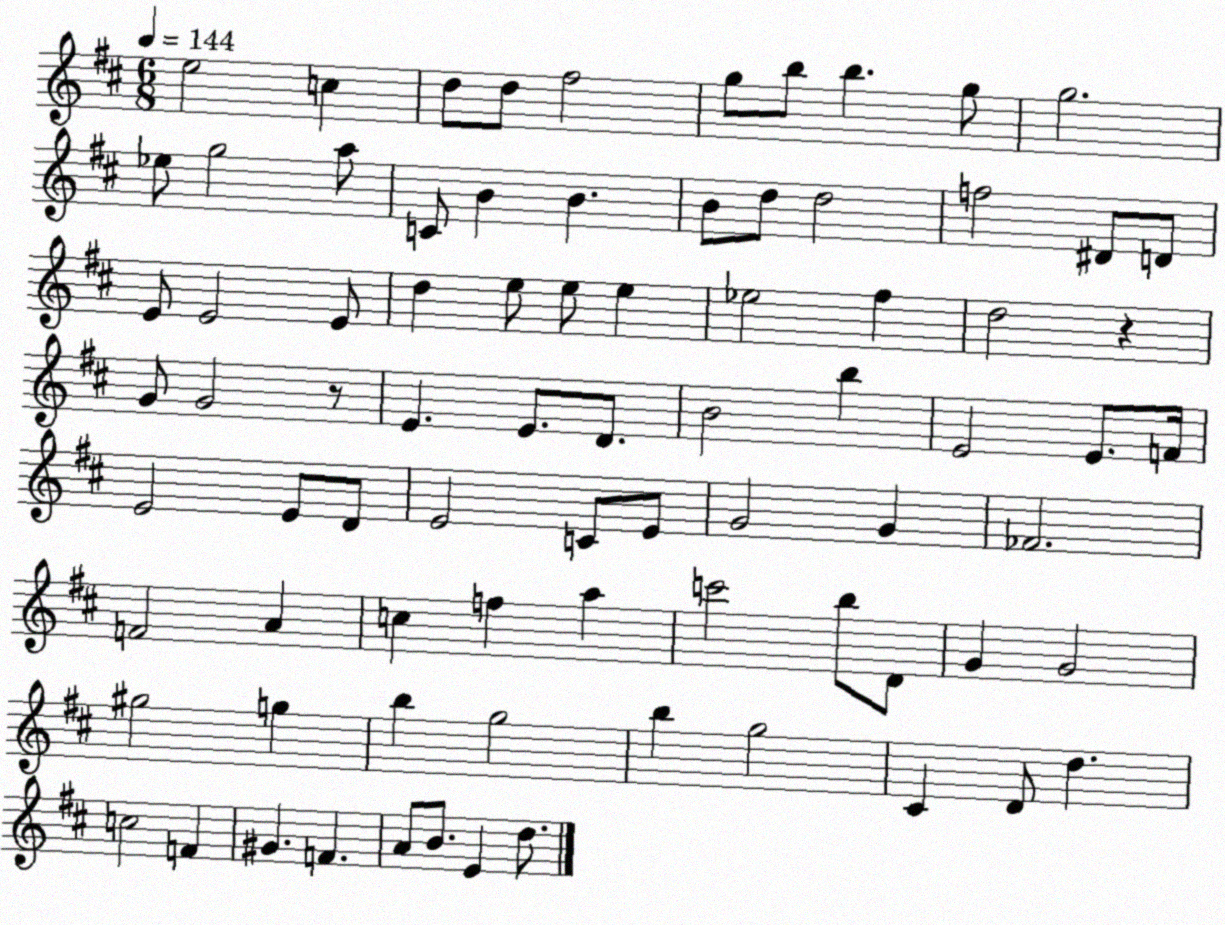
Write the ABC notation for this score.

X:1
T:
M:6/8
L:1/8
Q:1/4=144
K:D
e4 =c2 | d d f4 | g b b3 g | g6 |
_e g4 a | =C B2 B3 | B d d4 | =f4 ^D =D |
E E4 E | d2 e e e2 | _e4 f2 | d4 z2 |
G G4 z | E3 E3/2 D3/2 | B4 b2 | E4 E3/2 =F/2 |
E4 E D | E4 =C E | G4 G2 | _F6 |
=F4 A2 | =c2 =f2 a2 | =c'4 b D | G2 G4 |
^g4 =g2 | b2 g4 | b2 g4 | C2 D d3 |
=c4 =F2 | ^G3 =F3 | A B3/2 E2 d3/2 |]